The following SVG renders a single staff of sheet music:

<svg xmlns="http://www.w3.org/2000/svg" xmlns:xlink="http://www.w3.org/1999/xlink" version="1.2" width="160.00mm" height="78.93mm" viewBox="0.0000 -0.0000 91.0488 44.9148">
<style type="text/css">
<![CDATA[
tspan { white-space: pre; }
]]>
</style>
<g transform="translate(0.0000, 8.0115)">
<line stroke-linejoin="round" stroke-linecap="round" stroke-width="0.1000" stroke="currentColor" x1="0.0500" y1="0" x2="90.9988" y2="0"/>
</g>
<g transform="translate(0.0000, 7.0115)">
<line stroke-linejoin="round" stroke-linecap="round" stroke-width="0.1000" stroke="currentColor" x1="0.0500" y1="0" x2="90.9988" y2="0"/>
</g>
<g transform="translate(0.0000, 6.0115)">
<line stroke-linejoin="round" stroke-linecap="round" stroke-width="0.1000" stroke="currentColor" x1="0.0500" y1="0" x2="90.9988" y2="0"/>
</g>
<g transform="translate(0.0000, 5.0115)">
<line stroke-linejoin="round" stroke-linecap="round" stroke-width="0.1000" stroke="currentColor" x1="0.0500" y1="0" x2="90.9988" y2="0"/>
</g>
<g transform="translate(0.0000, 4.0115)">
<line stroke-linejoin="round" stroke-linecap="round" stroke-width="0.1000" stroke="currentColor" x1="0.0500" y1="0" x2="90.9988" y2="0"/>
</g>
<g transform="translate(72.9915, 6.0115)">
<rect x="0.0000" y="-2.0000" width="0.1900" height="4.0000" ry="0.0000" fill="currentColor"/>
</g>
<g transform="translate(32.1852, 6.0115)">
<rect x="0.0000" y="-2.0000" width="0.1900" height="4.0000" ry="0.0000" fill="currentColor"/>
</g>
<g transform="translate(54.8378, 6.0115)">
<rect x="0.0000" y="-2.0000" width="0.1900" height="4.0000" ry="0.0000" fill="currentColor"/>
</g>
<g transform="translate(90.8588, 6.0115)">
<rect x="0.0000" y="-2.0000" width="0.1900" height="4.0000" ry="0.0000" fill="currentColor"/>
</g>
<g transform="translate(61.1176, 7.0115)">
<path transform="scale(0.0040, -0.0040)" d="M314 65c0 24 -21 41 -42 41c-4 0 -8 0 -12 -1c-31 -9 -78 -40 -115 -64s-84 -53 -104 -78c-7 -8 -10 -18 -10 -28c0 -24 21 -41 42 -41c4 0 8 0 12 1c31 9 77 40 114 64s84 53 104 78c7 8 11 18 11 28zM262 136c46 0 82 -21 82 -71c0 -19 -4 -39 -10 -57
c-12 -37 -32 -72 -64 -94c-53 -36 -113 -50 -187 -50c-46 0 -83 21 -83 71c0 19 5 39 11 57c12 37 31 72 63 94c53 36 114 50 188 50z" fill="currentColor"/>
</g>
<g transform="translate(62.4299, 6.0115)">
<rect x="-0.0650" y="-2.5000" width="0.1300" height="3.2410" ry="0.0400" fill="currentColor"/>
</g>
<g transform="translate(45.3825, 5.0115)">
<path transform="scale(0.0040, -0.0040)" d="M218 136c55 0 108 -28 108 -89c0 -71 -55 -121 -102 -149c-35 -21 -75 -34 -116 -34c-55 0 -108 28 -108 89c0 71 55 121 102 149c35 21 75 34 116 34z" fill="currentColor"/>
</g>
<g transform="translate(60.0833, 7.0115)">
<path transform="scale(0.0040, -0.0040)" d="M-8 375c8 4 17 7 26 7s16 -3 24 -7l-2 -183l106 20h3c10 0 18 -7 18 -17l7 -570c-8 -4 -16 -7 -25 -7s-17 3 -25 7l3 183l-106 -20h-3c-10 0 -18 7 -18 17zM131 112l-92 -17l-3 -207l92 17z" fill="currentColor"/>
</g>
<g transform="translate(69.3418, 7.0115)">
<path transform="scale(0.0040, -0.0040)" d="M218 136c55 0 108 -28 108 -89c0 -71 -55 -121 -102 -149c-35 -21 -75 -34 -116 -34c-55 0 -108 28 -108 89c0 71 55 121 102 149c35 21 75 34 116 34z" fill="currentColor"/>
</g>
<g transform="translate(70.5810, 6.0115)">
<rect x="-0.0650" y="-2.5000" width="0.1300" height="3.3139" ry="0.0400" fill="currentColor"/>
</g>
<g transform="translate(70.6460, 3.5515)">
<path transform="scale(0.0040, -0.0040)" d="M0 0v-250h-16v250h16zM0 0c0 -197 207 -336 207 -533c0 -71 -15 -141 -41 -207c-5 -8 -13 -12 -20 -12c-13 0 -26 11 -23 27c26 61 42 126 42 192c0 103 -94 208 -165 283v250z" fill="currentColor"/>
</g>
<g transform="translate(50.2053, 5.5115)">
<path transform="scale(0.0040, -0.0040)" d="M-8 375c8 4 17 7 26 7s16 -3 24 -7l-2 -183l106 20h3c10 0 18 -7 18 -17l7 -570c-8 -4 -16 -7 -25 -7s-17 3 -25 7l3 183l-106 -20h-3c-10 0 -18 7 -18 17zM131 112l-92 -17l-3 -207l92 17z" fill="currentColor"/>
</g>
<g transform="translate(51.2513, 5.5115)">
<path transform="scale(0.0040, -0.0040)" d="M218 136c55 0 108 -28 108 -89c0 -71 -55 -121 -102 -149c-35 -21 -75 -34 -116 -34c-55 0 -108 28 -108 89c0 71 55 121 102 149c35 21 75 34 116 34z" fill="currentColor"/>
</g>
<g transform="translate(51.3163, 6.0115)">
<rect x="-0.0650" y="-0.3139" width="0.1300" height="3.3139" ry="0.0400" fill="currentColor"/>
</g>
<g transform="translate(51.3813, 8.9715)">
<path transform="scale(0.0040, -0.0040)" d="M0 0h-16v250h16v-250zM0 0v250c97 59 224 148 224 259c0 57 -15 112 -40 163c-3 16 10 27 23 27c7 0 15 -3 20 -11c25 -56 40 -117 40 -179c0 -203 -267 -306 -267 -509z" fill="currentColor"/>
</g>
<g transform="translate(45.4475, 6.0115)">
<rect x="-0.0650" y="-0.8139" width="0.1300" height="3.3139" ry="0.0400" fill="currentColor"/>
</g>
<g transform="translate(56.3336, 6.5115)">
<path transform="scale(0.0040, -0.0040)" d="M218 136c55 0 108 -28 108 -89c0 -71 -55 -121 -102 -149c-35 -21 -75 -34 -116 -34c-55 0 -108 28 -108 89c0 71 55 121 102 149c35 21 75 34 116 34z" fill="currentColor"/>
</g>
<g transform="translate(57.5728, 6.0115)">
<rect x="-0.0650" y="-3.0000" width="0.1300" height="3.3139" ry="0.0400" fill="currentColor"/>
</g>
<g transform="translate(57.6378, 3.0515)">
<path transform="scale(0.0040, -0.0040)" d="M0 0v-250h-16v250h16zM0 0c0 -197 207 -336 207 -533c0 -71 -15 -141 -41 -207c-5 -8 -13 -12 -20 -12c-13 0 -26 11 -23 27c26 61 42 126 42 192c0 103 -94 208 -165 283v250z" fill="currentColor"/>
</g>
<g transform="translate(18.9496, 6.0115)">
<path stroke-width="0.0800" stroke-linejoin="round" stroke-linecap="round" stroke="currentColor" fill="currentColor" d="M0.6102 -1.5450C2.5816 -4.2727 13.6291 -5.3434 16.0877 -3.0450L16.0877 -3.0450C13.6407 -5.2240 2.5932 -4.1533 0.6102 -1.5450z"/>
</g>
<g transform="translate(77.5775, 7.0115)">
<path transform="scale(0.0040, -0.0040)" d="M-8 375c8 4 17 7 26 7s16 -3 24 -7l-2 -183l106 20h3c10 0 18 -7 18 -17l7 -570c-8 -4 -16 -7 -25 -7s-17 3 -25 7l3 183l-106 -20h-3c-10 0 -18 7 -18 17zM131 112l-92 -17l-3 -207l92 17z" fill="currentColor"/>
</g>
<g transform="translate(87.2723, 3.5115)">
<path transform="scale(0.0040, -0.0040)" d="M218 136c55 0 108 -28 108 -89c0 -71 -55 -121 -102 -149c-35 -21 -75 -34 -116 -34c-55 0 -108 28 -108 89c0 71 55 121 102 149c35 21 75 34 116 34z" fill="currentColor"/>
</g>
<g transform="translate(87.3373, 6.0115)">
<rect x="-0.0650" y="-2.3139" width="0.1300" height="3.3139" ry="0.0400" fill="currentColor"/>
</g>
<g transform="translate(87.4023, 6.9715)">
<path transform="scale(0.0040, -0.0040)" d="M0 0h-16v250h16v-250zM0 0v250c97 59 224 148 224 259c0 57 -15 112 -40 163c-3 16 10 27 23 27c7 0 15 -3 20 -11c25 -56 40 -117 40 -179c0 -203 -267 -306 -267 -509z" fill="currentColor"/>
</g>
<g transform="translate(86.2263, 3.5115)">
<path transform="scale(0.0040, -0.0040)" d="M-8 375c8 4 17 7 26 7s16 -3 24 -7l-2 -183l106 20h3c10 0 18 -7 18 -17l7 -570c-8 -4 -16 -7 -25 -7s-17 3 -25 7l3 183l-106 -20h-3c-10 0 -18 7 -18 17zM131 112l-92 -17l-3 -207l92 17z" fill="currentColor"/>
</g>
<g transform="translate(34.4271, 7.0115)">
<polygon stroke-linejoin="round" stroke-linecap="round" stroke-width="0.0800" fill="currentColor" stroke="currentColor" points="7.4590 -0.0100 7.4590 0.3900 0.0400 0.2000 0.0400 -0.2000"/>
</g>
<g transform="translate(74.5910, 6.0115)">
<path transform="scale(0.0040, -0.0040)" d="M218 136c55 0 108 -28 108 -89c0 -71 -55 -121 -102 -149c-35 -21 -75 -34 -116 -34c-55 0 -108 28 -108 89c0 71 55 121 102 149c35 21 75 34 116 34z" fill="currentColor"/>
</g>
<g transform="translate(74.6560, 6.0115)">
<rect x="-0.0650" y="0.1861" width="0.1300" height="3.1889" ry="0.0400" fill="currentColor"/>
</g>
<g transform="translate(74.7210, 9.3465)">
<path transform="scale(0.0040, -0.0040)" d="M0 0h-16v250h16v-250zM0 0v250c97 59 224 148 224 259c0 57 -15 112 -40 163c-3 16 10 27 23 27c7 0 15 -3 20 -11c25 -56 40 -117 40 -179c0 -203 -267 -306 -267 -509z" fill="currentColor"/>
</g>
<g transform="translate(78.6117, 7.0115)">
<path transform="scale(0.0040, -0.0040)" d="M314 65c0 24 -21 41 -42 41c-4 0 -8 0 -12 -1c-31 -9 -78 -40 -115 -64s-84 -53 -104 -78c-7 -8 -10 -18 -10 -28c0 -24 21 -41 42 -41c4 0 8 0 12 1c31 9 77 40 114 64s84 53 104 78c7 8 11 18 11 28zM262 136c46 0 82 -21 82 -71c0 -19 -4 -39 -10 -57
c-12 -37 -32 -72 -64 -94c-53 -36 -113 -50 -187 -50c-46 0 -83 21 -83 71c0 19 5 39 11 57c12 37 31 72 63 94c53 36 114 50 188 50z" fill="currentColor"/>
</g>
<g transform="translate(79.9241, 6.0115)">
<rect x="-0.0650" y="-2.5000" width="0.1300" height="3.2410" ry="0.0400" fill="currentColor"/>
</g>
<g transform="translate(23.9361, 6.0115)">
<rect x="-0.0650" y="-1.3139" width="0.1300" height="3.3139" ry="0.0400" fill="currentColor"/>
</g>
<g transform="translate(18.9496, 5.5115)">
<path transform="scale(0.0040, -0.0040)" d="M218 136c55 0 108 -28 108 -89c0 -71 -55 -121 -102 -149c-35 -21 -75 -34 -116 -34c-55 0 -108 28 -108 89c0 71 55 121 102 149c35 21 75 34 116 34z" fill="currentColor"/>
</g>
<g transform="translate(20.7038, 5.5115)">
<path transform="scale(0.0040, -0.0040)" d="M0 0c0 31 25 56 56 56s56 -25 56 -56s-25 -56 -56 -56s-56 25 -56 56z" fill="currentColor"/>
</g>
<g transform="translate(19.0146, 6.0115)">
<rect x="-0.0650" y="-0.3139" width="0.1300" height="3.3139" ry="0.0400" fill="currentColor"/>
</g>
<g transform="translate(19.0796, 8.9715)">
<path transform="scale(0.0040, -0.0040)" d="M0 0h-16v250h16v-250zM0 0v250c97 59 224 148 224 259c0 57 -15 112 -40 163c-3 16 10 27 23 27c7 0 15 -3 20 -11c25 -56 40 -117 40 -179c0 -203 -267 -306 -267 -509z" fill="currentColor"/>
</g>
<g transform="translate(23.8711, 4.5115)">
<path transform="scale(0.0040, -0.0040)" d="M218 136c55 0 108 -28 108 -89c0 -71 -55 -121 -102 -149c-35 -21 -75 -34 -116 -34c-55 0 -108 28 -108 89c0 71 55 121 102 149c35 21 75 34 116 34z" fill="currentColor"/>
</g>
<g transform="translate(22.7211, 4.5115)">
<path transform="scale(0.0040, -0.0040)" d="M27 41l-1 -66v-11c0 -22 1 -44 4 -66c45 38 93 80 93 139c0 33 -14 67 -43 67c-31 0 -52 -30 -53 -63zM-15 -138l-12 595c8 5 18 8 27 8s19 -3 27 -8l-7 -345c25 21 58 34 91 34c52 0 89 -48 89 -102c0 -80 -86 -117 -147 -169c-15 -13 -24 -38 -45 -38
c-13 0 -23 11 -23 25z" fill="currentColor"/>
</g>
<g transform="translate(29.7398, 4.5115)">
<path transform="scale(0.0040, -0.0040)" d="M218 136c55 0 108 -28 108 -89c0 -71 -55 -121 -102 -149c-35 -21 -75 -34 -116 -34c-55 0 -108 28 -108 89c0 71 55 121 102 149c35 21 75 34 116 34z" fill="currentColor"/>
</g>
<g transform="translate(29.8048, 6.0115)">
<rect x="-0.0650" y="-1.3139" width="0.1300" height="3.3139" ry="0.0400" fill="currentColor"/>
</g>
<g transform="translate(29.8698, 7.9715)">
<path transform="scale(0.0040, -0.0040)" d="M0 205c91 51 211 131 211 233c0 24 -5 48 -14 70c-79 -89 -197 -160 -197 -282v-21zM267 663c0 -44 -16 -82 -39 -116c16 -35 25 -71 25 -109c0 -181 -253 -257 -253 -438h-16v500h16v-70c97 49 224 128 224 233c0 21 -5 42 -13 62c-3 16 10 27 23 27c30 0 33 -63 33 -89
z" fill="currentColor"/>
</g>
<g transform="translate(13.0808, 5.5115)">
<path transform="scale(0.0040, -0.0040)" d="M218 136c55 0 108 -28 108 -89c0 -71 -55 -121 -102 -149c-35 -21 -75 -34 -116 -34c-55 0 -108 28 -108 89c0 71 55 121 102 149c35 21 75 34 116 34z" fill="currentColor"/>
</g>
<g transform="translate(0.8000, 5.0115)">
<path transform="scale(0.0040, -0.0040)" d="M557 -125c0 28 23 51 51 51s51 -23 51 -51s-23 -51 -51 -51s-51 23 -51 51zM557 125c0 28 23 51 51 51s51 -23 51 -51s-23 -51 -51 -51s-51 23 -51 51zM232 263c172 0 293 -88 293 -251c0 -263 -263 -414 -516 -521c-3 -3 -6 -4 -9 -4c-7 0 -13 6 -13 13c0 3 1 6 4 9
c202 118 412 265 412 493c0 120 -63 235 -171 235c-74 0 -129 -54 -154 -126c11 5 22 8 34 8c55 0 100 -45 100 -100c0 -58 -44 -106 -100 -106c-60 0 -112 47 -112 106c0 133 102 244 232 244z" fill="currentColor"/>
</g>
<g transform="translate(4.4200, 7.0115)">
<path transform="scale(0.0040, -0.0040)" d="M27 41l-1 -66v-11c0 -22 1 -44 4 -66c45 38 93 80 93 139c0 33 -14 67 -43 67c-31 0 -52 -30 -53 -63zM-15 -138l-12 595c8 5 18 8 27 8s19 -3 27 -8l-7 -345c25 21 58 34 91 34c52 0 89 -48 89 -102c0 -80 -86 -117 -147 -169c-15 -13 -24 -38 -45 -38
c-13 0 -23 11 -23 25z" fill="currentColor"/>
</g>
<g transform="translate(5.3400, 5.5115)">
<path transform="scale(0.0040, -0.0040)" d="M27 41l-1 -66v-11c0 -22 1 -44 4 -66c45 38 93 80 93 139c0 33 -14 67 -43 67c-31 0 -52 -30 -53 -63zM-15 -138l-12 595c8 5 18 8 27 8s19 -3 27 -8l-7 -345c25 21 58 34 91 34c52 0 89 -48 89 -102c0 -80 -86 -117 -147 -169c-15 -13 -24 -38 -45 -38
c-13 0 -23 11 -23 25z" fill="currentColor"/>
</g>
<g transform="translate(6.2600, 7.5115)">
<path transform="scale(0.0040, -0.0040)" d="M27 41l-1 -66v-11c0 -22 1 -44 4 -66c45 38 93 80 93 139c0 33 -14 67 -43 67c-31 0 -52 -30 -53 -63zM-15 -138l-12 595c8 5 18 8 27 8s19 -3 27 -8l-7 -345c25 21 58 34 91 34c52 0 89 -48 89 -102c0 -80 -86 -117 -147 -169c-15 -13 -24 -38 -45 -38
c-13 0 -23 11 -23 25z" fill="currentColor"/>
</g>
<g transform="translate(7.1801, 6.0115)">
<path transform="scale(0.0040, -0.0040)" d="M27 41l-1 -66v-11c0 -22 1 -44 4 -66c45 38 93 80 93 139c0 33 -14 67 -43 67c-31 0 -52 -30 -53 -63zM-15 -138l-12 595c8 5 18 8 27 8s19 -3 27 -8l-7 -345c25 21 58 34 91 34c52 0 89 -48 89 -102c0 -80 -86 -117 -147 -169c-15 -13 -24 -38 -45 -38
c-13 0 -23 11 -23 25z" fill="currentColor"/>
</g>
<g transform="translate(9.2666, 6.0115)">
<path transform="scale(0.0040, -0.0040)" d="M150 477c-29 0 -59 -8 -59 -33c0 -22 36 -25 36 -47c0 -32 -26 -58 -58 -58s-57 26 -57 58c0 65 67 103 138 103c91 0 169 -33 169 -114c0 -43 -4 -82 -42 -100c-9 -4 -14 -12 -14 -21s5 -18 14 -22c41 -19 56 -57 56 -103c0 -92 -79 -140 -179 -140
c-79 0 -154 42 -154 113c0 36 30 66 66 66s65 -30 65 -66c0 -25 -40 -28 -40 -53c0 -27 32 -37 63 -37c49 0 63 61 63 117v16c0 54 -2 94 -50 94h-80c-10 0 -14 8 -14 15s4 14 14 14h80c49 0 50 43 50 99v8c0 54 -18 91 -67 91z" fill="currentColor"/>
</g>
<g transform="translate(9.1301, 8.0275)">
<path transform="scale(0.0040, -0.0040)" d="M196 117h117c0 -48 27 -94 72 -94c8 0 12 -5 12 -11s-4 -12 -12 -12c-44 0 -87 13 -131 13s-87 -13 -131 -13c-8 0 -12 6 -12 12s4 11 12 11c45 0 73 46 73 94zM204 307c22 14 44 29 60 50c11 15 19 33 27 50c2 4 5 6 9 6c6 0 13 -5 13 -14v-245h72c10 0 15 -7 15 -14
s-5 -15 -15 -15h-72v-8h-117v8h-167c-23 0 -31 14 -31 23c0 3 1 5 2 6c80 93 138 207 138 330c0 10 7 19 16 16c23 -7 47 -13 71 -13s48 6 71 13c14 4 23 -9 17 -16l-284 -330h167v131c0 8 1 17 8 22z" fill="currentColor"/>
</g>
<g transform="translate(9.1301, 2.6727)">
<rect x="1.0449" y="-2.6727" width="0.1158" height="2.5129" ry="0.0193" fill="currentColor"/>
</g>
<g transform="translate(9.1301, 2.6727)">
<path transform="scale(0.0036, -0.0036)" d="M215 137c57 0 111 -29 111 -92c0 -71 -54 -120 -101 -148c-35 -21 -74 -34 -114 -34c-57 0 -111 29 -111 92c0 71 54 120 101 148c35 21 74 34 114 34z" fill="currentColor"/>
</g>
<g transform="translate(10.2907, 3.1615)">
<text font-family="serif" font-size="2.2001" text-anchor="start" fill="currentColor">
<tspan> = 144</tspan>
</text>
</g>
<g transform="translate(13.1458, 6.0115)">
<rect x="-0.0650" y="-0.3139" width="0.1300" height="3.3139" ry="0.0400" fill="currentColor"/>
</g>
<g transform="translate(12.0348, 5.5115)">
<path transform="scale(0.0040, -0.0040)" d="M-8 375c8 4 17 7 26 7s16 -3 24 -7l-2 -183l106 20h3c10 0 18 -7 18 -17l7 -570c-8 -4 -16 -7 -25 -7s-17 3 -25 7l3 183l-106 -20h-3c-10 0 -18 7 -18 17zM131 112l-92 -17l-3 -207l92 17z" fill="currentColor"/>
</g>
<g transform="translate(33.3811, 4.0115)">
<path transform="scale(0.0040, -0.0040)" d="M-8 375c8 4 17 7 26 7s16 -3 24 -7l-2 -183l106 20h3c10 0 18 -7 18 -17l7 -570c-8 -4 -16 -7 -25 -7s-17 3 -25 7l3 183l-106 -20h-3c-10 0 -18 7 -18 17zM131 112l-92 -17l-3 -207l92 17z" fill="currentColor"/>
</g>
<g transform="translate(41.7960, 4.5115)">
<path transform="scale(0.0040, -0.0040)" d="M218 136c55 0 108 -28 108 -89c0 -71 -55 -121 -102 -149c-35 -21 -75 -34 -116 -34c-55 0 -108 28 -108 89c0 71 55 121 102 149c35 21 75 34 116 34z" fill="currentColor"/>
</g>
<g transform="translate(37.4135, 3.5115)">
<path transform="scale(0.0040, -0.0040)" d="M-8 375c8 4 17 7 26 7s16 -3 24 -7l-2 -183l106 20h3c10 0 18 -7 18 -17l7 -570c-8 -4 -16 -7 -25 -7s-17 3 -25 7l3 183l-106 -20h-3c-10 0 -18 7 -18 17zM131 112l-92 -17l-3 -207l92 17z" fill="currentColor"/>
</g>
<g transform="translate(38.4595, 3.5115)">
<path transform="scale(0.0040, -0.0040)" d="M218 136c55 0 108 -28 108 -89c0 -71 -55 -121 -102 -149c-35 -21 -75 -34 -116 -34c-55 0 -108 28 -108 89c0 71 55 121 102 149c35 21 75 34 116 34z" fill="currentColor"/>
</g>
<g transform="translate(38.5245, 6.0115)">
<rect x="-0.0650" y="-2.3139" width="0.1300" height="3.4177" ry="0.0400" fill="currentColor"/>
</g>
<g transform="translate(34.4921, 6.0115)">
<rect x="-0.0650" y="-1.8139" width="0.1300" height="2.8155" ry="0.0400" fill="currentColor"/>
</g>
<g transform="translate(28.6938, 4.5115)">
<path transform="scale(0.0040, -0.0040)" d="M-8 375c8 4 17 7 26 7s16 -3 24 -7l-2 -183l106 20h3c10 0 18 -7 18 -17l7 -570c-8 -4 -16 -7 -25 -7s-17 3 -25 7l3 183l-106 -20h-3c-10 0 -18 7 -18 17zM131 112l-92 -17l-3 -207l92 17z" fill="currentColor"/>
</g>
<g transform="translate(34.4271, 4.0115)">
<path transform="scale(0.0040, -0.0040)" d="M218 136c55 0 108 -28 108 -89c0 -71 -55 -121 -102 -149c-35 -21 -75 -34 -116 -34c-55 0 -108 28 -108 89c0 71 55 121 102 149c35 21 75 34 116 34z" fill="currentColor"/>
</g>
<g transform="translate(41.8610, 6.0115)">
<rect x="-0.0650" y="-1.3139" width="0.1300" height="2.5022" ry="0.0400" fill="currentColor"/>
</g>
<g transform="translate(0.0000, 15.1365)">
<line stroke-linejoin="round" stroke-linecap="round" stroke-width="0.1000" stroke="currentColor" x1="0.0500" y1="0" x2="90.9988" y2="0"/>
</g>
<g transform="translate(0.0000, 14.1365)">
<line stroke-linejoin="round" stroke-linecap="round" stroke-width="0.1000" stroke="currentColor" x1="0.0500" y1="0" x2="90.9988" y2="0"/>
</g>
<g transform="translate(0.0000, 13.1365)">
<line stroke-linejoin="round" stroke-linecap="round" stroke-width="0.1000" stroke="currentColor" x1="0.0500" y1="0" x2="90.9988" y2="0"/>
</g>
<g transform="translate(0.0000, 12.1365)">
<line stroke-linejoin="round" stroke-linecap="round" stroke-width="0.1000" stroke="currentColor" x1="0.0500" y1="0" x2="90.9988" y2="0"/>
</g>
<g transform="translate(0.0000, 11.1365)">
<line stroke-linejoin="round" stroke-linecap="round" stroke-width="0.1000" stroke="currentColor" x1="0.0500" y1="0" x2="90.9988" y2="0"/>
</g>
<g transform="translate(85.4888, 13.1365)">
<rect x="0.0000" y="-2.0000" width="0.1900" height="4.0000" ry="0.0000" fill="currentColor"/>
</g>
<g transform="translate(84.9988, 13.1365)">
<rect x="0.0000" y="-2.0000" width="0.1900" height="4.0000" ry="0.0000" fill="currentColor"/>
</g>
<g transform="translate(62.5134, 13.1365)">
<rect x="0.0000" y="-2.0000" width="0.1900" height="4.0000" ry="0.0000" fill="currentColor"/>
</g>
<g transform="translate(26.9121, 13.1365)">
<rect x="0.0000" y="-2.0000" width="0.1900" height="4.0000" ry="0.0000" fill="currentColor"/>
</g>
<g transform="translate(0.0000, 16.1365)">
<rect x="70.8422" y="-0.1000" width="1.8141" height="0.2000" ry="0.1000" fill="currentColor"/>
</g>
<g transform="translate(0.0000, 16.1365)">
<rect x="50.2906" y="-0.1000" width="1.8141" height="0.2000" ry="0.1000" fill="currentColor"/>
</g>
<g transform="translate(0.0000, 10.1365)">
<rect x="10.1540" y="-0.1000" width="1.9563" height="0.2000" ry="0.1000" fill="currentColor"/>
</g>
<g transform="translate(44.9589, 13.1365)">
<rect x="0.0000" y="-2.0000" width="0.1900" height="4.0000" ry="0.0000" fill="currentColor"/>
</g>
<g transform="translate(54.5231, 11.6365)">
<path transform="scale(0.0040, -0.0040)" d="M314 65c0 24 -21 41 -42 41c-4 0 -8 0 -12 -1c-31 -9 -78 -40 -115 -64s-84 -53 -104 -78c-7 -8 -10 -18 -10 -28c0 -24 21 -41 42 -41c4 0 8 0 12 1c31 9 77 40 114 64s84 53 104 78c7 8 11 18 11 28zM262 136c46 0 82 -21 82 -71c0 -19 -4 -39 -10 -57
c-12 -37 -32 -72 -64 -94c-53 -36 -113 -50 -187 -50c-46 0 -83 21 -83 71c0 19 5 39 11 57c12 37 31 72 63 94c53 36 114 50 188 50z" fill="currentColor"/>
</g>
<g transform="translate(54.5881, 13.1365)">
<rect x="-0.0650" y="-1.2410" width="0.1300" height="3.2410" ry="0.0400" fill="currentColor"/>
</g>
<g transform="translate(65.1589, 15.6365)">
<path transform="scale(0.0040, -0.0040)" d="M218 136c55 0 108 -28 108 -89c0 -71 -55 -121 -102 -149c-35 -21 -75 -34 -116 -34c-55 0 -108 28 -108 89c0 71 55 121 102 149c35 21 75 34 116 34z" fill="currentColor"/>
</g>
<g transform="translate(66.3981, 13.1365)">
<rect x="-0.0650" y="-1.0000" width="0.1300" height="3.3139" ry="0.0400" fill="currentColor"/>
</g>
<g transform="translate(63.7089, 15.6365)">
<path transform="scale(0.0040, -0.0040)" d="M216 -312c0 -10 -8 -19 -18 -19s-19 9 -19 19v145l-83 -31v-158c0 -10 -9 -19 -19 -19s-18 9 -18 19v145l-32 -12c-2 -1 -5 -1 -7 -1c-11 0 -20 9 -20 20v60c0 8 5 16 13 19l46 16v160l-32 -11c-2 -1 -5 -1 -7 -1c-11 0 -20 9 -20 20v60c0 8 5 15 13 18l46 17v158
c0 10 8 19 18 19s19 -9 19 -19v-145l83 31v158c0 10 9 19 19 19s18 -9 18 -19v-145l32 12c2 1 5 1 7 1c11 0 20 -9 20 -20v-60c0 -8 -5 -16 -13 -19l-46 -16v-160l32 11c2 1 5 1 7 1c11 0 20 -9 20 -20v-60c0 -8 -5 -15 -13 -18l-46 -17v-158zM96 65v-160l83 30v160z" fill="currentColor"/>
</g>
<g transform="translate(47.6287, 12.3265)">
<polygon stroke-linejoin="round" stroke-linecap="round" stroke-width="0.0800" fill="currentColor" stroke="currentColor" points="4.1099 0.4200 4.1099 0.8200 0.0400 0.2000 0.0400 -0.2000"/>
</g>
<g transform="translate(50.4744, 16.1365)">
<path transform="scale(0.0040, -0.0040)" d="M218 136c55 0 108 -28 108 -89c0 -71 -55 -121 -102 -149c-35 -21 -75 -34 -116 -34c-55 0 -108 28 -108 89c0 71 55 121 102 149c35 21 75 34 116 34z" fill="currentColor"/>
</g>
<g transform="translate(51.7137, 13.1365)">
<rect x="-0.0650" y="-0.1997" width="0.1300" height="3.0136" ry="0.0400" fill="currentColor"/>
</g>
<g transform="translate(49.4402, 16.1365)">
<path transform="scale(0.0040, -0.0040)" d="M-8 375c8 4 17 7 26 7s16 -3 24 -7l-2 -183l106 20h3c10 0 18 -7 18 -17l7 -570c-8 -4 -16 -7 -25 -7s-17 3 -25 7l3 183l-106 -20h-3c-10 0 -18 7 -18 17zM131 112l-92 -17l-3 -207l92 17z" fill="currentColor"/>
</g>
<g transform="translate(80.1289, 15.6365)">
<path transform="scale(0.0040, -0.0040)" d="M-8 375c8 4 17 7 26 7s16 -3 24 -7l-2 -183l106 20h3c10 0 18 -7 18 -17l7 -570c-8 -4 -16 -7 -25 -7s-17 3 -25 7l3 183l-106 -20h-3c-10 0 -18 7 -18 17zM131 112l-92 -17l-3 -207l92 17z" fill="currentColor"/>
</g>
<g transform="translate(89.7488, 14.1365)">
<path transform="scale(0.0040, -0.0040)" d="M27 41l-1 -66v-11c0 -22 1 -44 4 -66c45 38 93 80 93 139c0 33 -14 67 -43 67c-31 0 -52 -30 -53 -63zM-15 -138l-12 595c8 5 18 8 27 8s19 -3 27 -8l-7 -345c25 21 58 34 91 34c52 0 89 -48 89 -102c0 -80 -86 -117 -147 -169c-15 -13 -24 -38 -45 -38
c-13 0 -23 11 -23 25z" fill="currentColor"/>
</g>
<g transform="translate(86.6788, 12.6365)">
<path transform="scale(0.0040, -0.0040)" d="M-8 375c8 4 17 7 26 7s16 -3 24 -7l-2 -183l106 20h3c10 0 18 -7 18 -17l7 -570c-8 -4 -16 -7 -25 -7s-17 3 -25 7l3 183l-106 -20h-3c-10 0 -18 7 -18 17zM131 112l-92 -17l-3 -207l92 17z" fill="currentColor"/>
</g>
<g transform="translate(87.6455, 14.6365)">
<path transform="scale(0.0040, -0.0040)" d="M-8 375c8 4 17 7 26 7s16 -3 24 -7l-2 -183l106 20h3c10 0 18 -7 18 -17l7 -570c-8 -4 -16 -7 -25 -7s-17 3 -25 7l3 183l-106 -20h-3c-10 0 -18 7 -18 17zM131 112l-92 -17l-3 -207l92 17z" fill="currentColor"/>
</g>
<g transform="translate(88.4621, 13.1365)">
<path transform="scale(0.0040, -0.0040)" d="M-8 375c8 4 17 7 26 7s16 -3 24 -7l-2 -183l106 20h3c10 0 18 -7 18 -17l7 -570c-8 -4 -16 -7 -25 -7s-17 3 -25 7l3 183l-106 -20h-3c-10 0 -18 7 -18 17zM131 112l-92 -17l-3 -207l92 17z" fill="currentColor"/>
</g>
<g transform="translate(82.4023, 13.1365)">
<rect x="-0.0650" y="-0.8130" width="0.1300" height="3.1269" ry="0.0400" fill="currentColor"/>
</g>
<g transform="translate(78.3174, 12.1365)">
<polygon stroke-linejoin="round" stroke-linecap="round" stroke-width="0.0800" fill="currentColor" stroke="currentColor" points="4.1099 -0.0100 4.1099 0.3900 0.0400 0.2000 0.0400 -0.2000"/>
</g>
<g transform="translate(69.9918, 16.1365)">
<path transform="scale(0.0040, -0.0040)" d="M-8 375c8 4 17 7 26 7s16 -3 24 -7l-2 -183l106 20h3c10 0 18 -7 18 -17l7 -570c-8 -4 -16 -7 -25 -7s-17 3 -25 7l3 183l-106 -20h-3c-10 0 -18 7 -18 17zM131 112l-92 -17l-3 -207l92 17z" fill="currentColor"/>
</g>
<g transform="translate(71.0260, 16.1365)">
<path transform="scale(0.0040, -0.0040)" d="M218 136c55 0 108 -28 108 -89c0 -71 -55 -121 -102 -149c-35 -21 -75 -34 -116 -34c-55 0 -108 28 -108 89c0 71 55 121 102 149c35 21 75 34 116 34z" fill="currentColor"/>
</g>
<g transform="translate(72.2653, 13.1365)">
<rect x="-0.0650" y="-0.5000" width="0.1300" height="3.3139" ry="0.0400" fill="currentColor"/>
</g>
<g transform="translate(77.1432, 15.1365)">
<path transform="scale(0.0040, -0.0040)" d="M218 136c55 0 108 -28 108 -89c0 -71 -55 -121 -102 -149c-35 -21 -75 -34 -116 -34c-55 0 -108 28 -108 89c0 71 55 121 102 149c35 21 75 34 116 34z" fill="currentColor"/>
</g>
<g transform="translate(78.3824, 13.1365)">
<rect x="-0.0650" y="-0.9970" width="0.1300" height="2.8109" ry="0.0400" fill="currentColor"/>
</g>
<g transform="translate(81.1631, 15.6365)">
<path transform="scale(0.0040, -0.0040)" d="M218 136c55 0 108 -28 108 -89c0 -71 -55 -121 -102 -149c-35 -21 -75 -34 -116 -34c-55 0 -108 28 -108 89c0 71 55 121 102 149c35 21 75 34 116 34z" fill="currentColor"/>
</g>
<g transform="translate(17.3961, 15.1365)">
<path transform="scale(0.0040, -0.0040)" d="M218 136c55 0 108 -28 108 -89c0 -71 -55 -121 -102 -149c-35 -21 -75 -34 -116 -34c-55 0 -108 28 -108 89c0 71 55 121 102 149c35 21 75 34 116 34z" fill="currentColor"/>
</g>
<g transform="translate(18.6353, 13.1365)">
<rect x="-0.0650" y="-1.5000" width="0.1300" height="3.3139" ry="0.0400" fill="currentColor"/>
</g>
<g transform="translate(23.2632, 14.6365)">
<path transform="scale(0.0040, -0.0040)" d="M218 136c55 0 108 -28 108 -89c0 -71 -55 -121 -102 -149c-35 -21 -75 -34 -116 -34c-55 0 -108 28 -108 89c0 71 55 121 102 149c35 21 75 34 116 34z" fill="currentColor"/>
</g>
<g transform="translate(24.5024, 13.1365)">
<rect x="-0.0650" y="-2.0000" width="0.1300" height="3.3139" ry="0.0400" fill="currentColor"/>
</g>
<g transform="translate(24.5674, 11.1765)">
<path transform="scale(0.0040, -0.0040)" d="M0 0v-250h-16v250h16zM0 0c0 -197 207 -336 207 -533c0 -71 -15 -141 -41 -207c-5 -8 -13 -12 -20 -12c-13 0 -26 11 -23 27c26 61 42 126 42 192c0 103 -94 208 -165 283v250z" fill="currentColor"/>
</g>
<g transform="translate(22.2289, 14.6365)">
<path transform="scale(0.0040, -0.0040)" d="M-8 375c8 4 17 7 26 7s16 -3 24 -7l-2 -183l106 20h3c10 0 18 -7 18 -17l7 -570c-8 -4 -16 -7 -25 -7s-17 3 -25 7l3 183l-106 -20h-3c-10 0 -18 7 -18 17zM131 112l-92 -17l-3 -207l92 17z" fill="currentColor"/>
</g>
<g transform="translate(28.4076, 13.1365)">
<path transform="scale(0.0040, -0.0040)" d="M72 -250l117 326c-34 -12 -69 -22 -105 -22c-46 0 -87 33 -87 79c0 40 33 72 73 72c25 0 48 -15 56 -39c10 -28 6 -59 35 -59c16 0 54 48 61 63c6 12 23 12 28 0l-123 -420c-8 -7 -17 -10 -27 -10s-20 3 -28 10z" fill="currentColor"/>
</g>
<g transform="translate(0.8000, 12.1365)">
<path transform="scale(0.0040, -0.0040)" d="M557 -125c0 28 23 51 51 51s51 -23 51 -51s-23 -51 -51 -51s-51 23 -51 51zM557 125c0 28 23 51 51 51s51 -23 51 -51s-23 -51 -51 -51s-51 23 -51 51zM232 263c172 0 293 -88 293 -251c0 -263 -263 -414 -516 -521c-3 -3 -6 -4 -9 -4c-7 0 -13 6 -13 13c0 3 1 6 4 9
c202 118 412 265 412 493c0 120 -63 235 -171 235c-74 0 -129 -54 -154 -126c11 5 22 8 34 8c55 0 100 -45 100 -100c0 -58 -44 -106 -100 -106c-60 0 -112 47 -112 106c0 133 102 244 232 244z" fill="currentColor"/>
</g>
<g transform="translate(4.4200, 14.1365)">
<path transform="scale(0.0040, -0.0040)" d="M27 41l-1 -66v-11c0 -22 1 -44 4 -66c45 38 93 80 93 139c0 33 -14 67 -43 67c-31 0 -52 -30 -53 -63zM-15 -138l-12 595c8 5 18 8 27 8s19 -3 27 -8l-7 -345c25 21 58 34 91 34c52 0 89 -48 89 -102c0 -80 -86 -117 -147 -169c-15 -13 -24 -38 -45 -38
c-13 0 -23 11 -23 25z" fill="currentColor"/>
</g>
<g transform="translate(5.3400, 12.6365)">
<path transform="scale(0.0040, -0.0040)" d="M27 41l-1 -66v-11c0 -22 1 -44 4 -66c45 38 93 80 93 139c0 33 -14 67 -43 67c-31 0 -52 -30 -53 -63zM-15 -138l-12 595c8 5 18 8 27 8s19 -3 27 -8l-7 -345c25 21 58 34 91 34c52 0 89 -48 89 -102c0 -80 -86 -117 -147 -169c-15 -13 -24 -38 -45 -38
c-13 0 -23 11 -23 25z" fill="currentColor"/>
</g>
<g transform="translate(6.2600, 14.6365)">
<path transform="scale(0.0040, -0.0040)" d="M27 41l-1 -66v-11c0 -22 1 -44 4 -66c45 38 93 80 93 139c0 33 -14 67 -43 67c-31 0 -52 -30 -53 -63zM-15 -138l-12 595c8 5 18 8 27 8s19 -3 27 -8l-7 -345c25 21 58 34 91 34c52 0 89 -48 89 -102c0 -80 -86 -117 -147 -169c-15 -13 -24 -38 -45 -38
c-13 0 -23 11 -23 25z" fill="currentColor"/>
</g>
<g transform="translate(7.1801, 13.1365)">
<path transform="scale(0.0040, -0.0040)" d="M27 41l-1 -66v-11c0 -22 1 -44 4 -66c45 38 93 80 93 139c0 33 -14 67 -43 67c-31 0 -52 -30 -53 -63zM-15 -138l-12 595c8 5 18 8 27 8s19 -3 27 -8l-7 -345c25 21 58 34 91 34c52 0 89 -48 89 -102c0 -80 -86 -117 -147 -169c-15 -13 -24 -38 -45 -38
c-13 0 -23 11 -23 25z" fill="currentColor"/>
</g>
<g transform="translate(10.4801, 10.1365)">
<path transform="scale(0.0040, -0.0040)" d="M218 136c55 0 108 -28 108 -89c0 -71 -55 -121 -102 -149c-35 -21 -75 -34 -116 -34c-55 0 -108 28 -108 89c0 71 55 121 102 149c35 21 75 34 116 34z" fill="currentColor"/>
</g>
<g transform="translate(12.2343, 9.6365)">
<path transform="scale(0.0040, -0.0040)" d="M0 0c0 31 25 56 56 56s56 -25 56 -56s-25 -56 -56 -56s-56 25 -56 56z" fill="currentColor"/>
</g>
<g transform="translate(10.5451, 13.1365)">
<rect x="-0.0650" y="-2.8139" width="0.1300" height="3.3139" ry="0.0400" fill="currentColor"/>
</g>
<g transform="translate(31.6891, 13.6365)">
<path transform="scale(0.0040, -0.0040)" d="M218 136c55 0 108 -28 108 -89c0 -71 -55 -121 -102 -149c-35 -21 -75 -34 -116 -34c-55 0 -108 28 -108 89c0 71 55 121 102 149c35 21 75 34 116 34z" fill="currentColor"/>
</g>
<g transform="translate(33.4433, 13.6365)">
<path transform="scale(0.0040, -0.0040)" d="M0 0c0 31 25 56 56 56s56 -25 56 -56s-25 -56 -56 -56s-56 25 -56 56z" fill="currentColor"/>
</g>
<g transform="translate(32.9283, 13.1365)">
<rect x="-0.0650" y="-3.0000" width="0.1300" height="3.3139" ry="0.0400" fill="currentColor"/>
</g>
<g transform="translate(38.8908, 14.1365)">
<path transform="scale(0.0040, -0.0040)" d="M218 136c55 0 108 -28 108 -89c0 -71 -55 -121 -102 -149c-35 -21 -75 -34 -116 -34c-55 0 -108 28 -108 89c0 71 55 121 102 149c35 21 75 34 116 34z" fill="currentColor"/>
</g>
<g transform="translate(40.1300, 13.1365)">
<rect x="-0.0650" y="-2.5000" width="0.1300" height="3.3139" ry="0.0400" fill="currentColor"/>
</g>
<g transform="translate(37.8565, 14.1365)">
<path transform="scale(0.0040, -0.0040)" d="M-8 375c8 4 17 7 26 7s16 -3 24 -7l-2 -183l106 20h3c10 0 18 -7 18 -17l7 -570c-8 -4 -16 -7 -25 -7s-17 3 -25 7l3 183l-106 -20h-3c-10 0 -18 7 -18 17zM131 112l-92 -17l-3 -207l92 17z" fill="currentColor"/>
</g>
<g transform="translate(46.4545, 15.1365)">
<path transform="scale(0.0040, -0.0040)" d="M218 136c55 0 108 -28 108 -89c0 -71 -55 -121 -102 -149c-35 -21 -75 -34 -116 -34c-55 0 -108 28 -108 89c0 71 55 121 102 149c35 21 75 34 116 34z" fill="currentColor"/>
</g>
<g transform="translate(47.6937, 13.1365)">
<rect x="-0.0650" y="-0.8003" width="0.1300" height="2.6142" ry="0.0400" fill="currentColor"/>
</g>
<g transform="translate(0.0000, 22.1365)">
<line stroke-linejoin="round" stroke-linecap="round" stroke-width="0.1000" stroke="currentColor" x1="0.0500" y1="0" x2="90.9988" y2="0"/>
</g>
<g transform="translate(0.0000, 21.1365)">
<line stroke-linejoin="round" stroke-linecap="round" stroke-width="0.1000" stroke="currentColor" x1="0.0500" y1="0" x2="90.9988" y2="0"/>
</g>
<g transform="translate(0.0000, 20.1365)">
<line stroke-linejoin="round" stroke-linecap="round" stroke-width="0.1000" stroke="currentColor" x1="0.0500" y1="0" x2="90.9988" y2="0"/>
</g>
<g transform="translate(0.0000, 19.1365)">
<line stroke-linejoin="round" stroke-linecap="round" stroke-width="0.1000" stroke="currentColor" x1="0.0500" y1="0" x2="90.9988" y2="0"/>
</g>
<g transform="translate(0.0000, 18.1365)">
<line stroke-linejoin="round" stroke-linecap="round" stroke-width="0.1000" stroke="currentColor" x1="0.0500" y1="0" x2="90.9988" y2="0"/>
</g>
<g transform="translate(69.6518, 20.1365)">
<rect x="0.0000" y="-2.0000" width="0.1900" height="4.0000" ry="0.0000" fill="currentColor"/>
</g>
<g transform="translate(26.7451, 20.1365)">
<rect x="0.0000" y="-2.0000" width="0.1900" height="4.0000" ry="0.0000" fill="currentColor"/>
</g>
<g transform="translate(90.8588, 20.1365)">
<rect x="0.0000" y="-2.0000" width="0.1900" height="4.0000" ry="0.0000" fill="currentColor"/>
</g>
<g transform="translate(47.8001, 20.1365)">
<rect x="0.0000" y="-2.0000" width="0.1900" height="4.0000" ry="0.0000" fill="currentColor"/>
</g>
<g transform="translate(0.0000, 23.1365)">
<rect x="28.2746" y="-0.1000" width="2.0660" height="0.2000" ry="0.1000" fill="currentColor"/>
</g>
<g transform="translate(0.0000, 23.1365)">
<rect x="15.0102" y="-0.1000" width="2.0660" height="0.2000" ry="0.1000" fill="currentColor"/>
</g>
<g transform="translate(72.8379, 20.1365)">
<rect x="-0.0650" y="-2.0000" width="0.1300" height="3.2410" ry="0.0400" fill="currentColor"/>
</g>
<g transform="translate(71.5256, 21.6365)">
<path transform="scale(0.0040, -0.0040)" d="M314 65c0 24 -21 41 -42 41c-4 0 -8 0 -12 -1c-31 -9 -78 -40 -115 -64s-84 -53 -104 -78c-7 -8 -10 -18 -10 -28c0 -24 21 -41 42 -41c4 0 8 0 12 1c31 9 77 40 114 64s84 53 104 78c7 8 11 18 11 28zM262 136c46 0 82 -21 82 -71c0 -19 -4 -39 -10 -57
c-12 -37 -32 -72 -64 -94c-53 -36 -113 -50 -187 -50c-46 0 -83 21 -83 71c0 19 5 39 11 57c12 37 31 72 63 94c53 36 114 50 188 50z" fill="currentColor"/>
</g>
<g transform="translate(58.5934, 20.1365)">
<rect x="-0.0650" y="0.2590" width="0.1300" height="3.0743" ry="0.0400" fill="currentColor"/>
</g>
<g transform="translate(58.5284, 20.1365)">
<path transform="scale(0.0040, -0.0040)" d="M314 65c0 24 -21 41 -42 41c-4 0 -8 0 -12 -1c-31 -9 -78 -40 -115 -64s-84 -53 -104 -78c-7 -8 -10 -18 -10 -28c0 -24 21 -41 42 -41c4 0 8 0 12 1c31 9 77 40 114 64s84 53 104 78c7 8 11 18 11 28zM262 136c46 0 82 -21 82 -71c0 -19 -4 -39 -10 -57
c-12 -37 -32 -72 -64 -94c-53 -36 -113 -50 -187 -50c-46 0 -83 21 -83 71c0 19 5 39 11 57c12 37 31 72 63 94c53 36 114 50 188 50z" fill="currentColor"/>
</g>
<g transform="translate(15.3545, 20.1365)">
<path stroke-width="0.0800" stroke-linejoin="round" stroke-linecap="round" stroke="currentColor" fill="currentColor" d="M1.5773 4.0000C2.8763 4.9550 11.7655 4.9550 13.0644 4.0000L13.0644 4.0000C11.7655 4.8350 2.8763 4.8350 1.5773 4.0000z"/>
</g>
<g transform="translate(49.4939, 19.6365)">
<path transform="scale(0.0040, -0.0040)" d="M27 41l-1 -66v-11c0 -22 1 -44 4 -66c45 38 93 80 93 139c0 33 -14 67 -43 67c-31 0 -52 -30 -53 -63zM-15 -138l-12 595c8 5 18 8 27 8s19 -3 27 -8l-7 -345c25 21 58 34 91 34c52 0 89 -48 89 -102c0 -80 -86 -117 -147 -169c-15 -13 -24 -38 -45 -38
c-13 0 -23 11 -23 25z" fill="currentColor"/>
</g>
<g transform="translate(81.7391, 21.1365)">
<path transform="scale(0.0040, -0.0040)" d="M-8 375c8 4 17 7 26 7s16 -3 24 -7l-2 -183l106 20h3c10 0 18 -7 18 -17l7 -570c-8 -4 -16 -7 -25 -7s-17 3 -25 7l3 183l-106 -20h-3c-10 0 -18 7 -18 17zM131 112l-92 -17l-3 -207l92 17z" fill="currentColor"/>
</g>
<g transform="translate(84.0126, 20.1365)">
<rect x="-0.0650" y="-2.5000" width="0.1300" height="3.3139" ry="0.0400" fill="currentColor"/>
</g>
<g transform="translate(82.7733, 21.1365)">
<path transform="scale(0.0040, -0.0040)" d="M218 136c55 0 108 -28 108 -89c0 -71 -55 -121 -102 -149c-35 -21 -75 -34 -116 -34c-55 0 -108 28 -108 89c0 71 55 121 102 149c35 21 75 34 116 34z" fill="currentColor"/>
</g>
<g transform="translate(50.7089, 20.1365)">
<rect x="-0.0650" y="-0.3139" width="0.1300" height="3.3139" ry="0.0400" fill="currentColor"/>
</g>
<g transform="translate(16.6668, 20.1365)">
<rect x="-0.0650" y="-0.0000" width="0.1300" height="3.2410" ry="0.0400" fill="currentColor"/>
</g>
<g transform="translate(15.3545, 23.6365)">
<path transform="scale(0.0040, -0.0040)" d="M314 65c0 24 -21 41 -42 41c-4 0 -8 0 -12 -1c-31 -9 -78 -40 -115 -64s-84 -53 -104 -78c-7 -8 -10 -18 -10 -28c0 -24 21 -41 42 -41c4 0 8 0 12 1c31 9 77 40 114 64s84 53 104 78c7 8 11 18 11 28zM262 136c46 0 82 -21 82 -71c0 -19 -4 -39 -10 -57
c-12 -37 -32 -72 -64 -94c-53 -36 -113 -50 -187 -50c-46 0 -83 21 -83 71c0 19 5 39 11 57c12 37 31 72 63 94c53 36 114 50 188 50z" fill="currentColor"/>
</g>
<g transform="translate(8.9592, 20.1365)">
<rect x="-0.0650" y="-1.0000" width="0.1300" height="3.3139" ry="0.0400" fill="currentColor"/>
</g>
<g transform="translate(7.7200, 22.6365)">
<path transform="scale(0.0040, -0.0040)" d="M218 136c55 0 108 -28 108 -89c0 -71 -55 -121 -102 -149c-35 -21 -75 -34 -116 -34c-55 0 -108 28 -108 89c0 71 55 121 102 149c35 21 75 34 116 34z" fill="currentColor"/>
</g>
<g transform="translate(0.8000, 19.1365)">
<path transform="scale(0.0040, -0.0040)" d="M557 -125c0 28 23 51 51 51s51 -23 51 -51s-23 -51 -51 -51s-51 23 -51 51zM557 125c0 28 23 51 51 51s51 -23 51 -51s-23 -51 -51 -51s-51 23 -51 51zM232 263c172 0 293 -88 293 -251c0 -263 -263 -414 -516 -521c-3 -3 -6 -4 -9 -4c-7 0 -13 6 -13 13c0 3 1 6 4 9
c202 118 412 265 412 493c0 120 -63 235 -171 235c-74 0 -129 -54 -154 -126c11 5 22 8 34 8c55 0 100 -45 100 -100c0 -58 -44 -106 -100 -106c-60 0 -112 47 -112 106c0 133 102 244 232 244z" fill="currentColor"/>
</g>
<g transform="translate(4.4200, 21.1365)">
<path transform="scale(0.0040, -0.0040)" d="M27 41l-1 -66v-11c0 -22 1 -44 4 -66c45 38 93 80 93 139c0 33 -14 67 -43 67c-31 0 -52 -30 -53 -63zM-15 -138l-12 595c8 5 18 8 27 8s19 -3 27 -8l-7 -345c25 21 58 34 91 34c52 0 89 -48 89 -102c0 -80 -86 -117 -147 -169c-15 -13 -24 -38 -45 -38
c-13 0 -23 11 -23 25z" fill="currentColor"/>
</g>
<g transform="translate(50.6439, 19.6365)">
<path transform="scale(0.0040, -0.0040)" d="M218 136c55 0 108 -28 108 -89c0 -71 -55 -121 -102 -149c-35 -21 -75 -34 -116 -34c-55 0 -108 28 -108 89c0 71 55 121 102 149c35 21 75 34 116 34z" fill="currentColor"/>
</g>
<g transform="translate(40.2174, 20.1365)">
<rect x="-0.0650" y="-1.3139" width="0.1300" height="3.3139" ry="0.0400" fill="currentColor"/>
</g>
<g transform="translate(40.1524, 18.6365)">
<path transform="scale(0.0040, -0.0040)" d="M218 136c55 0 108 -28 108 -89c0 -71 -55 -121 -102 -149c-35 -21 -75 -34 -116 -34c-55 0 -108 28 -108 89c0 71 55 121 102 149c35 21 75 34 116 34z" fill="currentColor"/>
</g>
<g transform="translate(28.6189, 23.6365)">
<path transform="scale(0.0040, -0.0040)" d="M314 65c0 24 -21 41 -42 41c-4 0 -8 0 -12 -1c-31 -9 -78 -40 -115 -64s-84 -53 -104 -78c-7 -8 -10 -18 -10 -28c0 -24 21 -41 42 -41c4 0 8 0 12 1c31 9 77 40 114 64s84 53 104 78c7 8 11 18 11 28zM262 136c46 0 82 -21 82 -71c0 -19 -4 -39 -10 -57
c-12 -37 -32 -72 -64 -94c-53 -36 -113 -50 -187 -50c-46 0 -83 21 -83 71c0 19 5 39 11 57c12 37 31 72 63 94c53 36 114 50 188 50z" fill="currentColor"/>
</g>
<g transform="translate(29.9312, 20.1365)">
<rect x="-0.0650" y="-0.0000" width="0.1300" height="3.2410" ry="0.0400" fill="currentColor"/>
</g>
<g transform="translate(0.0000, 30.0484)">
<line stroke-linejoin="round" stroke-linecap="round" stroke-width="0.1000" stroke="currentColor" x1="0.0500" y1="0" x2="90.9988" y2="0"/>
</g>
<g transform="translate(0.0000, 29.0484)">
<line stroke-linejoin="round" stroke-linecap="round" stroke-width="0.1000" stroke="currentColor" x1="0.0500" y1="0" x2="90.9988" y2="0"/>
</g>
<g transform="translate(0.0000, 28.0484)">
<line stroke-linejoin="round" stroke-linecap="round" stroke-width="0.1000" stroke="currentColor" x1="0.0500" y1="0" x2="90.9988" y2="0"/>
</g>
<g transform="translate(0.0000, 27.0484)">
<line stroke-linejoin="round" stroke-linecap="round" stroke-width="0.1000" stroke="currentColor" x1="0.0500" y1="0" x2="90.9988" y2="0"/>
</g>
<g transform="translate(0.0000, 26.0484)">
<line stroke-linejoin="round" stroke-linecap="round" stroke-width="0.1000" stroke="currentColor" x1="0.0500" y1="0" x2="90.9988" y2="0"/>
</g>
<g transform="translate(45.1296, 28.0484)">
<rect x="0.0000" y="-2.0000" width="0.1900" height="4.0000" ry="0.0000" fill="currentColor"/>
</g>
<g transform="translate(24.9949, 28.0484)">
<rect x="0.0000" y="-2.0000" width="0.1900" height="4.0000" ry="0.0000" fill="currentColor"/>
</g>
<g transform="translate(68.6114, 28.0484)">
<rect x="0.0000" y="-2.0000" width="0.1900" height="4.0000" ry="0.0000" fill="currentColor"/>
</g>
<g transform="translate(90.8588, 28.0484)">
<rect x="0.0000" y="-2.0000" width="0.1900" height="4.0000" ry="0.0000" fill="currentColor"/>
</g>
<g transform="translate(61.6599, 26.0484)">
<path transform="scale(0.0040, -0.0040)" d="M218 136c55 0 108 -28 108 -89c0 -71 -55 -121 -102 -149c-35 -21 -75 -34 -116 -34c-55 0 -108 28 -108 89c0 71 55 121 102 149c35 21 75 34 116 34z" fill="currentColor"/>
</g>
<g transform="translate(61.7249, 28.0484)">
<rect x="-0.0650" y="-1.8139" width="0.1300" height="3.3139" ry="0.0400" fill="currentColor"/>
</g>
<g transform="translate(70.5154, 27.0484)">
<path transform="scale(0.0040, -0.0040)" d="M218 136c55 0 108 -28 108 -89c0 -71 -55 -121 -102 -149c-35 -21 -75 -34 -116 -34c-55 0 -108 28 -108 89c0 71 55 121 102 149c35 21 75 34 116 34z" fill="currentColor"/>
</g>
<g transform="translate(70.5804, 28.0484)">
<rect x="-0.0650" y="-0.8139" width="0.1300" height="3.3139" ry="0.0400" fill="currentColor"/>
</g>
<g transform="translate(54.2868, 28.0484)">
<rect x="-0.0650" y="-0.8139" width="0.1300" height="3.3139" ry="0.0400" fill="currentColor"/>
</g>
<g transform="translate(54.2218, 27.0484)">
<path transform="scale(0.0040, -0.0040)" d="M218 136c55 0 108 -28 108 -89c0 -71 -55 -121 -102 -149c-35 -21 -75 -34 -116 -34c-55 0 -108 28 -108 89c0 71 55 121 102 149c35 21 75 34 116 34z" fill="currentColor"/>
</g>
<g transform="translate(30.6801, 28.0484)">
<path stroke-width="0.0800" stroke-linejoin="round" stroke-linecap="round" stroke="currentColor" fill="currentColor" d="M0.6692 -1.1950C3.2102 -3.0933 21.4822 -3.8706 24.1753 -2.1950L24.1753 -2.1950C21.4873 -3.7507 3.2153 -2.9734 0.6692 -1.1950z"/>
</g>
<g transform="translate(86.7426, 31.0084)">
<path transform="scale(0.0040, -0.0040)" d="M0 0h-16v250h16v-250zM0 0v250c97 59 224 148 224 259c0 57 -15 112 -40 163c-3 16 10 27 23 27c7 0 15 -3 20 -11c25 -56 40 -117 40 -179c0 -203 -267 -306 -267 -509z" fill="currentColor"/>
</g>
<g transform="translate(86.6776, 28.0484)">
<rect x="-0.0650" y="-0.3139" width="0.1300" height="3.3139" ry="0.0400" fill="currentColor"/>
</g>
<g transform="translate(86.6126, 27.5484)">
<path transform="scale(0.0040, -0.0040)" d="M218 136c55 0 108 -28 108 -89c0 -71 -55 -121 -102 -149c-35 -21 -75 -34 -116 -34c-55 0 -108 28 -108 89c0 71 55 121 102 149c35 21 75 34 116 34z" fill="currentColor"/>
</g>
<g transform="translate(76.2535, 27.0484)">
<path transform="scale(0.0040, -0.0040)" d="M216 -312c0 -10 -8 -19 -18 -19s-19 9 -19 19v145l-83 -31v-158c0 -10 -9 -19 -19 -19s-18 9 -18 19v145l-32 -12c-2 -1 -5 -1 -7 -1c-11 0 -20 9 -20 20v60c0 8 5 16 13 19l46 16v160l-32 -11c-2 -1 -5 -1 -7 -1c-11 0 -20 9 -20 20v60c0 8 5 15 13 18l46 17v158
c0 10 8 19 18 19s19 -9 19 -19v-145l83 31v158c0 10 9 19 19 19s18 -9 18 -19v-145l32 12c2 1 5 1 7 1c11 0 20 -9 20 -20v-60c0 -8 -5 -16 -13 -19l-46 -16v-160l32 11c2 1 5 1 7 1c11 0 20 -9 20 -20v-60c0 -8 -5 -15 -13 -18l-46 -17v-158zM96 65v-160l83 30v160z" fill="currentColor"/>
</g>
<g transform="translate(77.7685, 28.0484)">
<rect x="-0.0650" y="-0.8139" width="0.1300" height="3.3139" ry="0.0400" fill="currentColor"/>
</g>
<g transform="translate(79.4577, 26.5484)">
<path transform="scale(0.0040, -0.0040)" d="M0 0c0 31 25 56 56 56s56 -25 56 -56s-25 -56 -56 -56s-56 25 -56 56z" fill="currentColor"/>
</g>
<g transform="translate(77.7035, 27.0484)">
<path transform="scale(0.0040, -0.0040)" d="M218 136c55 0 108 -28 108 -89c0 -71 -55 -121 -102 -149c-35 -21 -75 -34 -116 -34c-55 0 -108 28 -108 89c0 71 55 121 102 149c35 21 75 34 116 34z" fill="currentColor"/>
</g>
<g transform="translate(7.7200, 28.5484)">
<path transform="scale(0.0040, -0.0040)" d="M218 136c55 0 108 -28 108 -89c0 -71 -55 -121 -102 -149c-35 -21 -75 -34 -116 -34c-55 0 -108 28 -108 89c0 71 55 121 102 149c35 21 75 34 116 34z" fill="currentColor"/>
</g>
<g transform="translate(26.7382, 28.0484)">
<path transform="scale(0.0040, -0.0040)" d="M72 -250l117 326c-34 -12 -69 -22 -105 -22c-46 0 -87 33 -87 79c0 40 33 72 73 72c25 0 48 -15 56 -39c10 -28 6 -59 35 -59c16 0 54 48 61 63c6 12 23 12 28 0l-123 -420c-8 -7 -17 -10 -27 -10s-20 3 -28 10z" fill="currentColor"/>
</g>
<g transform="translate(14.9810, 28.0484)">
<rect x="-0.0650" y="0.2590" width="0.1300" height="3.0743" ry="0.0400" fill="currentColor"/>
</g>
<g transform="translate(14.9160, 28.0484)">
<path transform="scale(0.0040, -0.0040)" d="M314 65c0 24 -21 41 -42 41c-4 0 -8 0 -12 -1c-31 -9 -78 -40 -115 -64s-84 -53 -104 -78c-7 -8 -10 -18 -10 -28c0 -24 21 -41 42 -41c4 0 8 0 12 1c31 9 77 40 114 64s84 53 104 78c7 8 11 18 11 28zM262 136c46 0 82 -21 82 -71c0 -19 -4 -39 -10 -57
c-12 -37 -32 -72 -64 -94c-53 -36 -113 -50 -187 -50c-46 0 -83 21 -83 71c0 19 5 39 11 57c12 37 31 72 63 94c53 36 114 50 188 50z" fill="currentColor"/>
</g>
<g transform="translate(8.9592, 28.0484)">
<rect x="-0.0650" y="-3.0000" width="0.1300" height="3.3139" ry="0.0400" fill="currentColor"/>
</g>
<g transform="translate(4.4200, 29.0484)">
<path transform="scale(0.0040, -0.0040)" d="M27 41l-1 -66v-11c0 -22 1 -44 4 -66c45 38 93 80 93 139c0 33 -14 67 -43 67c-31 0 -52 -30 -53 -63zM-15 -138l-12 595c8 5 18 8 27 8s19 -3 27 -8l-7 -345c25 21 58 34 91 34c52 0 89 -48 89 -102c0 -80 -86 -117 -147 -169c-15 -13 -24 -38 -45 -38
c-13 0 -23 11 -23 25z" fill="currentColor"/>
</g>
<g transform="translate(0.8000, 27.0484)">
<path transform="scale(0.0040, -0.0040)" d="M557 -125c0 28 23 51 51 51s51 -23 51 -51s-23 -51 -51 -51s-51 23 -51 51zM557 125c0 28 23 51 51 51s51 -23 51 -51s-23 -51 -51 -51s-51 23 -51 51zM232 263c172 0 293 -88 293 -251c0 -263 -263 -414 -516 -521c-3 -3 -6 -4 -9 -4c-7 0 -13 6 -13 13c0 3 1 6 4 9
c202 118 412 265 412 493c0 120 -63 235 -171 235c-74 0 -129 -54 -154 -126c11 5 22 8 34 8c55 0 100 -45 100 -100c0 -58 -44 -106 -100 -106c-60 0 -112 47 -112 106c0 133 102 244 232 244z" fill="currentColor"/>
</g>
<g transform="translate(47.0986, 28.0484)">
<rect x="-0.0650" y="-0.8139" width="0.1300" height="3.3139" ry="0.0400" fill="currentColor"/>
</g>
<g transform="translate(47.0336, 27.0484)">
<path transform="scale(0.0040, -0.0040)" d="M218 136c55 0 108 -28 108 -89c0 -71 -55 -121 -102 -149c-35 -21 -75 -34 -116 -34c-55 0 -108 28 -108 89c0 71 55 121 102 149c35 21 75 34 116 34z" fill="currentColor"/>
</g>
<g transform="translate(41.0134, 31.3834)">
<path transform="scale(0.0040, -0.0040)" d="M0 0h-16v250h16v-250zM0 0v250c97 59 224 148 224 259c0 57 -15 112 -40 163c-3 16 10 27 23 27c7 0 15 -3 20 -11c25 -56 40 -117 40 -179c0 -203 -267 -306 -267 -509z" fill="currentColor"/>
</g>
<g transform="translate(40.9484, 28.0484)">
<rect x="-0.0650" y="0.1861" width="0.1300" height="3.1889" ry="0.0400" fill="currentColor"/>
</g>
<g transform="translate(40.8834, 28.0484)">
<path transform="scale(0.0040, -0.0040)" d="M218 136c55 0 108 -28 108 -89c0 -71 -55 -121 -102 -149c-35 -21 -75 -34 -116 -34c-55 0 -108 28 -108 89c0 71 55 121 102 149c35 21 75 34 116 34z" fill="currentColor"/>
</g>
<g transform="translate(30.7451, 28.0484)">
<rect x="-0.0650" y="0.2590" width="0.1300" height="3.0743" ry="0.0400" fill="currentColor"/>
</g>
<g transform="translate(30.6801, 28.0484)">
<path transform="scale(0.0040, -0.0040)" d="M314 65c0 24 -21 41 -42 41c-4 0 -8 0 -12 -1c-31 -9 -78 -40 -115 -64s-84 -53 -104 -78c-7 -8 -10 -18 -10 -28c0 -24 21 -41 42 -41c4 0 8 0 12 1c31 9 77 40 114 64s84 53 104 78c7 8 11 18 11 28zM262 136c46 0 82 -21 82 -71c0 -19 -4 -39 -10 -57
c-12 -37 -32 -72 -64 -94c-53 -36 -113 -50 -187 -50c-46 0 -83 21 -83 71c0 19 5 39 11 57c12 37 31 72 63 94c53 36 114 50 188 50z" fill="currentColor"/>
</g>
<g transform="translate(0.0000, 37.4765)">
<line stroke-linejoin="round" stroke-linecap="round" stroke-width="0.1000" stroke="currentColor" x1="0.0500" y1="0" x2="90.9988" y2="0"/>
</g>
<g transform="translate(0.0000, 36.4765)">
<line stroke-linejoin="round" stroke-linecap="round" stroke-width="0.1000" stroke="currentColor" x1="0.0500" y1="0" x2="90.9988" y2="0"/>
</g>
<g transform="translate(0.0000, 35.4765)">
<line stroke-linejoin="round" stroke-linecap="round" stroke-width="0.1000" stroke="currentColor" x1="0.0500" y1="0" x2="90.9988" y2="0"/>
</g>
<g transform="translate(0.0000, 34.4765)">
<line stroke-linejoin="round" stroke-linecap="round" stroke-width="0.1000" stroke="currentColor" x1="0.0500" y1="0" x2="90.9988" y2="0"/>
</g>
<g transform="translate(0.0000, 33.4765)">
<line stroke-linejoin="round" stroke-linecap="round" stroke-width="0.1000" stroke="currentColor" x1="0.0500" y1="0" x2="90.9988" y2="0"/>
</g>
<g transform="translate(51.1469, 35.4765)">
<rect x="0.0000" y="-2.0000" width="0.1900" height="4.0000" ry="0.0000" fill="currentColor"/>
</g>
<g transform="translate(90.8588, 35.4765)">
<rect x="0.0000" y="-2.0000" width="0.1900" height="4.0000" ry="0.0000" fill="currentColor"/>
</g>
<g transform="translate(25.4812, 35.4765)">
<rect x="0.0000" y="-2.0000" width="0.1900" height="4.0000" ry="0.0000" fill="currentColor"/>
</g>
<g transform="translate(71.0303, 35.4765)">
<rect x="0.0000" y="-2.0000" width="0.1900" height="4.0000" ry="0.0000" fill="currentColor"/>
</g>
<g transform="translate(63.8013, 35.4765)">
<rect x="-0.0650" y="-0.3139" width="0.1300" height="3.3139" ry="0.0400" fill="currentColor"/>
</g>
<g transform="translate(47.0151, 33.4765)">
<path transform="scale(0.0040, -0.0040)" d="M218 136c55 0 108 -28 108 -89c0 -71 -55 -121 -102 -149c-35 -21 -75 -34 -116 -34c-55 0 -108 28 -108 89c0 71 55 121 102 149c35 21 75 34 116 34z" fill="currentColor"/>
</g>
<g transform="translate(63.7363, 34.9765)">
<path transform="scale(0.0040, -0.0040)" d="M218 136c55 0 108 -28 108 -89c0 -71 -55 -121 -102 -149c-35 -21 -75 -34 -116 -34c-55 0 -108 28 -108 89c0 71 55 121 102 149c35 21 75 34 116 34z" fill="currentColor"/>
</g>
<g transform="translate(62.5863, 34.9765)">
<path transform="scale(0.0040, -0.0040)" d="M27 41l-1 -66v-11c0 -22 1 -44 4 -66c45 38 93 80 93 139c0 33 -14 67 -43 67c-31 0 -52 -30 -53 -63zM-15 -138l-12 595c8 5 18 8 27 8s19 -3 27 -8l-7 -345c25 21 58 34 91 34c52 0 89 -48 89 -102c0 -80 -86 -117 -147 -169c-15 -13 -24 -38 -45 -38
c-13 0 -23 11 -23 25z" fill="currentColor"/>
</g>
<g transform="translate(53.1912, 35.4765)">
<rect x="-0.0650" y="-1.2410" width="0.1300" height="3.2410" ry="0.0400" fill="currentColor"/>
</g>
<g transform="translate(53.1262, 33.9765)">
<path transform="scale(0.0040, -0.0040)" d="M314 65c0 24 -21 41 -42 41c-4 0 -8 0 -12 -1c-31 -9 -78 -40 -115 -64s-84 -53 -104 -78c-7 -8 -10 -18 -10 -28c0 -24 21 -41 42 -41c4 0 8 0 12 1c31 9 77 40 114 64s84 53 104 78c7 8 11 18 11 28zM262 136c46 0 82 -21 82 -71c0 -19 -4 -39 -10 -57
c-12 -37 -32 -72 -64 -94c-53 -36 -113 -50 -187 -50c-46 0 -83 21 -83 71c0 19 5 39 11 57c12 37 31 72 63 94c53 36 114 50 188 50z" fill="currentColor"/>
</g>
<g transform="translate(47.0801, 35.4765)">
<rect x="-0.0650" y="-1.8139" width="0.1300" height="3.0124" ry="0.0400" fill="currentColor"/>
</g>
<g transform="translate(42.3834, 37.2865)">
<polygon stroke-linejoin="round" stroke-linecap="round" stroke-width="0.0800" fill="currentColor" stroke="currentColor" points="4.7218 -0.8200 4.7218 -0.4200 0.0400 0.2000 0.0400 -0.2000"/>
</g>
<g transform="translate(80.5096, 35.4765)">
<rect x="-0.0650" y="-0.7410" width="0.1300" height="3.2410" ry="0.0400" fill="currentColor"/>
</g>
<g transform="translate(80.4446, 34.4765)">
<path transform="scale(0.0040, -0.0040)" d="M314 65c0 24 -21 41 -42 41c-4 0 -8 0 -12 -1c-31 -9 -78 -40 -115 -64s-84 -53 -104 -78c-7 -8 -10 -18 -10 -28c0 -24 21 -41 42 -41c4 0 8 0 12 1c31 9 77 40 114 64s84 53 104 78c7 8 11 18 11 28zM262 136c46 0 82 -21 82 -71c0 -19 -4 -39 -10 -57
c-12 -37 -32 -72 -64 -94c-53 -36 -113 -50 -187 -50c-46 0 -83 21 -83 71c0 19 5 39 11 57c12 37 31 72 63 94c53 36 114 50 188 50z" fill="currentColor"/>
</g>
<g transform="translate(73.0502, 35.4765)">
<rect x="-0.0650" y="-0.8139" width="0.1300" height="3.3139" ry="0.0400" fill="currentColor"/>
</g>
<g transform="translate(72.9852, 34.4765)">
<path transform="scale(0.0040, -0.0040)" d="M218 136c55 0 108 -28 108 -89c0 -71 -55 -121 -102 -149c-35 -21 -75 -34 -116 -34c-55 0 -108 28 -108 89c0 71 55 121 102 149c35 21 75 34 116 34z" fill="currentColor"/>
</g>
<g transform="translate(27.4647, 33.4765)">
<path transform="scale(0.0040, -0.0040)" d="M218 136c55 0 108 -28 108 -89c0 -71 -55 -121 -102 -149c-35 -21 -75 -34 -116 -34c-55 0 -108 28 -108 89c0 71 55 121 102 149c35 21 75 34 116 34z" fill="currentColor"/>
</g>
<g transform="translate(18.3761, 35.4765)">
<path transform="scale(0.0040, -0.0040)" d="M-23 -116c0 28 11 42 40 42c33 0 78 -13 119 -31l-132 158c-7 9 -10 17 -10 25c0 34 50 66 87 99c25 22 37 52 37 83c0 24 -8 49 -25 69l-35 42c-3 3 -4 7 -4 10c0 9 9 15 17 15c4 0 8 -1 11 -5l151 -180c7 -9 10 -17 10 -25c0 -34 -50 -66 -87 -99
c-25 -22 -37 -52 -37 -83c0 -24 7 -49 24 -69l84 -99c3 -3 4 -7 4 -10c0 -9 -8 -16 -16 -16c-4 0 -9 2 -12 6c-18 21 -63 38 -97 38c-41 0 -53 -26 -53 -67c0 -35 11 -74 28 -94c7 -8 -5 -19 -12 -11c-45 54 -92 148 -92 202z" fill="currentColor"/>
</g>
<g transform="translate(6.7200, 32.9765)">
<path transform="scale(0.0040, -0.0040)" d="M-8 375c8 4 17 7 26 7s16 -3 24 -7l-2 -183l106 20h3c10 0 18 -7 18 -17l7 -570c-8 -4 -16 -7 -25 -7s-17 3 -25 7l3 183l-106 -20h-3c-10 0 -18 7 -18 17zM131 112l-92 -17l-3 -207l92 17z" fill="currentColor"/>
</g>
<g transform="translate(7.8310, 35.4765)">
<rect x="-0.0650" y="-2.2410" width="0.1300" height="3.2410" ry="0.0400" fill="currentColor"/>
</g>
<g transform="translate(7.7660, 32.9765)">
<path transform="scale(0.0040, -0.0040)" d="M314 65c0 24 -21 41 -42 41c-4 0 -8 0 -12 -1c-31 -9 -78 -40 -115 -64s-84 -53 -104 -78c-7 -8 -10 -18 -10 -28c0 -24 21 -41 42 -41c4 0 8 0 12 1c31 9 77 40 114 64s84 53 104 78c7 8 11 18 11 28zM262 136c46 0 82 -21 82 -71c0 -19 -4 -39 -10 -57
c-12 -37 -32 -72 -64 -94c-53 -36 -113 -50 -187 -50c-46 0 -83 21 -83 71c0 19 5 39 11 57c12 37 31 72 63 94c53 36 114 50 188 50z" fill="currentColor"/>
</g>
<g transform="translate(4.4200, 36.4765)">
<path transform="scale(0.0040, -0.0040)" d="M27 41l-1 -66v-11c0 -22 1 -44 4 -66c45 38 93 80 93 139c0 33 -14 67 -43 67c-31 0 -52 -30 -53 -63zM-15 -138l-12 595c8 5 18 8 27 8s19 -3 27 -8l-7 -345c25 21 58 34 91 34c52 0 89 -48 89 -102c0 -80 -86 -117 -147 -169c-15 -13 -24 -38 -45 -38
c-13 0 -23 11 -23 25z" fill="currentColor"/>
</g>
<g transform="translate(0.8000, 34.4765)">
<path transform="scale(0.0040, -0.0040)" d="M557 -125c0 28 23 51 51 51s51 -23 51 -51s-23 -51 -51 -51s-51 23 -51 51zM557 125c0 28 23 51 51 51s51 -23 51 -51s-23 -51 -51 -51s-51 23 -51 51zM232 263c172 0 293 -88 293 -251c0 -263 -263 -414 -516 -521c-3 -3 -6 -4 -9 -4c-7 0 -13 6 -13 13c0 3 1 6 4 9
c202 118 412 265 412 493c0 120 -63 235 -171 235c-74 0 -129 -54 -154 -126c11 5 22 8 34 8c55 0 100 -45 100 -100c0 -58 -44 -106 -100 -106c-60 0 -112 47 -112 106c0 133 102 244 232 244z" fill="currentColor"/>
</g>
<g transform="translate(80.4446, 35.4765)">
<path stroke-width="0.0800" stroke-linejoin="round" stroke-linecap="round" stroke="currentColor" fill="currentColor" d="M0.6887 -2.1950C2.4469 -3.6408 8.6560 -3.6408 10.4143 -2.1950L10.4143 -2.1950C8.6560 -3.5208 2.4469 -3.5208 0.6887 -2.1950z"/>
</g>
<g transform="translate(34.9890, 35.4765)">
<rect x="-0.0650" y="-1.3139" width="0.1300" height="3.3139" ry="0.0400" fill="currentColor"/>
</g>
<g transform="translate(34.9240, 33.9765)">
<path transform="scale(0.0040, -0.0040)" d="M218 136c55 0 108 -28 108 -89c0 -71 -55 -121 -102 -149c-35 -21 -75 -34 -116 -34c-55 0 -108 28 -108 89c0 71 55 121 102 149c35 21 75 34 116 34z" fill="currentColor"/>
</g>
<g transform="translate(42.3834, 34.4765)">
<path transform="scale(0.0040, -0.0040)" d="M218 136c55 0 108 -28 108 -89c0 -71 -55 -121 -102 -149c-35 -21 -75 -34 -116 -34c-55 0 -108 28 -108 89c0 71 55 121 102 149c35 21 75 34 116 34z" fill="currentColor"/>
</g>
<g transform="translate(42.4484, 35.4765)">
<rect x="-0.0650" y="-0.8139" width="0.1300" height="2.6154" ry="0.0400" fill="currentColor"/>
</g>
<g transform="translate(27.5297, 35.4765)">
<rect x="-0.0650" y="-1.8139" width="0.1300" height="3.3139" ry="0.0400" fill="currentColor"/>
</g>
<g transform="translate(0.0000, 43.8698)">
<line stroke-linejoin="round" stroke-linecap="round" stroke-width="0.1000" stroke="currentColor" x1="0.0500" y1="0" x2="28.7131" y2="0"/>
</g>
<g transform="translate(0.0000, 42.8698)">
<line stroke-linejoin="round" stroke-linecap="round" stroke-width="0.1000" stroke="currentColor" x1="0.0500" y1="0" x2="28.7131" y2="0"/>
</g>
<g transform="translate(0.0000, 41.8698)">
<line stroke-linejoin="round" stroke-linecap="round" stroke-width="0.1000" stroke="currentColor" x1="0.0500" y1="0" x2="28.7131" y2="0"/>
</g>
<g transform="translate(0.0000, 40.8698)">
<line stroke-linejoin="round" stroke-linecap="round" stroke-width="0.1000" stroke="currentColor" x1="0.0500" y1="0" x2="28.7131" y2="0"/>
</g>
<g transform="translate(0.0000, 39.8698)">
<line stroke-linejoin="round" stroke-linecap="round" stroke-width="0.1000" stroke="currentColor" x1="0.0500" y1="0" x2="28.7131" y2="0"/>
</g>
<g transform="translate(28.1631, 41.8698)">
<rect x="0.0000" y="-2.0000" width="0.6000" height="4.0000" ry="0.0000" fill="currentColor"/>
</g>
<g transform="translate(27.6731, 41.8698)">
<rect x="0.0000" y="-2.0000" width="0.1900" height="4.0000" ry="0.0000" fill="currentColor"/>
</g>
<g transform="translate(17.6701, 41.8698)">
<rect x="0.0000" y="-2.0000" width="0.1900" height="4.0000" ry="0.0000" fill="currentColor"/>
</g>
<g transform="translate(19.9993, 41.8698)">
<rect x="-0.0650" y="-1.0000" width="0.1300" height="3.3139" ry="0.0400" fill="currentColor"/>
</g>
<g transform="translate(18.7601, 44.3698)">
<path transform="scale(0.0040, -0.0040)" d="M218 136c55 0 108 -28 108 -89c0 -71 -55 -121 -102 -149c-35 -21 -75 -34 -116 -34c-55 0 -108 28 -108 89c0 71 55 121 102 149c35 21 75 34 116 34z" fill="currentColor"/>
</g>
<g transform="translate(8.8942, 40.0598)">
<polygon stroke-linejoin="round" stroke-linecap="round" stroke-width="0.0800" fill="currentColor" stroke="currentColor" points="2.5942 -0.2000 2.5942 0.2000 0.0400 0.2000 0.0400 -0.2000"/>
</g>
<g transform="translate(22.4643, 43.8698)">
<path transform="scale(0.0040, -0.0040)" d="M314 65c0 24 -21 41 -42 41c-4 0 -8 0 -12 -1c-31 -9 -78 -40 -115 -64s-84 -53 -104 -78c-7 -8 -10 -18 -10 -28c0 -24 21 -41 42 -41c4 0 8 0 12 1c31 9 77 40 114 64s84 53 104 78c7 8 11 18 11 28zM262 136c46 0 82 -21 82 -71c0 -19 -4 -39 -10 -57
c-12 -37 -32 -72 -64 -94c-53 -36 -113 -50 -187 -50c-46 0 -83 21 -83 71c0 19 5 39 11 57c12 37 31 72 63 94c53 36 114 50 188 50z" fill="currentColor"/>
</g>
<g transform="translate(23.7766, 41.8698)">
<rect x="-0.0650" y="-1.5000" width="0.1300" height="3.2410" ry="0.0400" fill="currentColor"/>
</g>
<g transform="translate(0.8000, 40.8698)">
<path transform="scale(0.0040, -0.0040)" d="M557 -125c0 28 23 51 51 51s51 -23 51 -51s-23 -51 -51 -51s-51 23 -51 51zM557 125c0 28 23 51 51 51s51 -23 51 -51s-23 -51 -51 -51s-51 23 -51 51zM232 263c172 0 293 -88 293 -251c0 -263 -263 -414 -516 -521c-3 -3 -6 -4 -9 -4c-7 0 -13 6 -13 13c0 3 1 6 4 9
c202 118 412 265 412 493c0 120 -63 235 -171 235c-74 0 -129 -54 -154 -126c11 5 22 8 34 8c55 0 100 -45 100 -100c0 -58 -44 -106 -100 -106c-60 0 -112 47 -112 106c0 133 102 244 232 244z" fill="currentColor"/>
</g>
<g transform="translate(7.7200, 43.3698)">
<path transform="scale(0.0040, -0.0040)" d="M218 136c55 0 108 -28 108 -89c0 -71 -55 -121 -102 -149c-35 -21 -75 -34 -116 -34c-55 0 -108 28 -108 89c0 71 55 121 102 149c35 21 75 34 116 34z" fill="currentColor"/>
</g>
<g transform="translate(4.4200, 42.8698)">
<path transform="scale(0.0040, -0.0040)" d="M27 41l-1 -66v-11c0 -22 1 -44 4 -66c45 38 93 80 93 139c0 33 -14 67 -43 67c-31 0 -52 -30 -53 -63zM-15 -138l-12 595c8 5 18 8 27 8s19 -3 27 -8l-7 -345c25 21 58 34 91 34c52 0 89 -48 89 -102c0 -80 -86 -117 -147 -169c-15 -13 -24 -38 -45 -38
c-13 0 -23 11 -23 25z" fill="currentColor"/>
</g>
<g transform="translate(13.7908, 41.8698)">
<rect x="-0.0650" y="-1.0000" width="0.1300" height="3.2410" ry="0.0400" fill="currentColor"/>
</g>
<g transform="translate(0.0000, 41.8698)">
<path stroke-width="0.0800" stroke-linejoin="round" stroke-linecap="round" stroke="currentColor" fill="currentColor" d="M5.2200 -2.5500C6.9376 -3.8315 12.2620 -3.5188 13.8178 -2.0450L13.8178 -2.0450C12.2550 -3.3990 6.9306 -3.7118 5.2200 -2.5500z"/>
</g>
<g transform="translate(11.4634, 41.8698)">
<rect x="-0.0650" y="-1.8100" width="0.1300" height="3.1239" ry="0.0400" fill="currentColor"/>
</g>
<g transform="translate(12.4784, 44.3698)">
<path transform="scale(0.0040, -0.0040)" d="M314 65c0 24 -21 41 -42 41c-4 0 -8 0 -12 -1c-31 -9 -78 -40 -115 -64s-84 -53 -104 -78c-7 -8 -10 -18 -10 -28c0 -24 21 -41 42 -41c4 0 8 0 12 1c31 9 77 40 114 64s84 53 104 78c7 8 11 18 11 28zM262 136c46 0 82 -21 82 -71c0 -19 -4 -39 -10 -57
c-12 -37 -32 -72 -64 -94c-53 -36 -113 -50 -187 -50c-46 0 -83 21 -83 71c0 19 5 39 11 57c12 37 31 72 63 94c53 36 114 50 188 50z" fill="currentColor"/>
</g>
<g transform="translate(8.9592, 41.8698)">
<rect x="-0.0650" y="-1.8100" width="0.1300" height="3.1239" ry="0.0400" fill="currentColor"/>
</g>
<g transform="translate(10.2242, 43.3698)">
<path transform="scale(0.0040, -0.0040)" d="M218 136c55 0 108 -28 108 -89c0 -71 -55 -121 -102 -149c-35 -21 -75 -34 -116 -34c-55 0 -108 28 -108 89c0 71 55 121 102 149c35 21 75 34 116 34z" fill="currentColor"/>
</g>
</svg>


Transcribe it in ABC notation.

X:1
T:
M:3/4
L:1/8
Q:1/4=144
K:Ab clef=bass
=E,2 (=E,3/2 _G,2 =G,/2 | =A,) =B, G, F,2 =E, | C, =B,,4 =B,, | D, =B,,4 =B, |
C3 G,,2 =A,, | z C,3 =B,,2 | G,, =E,, G,4 | ^F,,2 =E,,2 G,, =F,, ||
K:Dm clef=bass
F,,2 D,,4- | D,,4 G,2 | _E,2 D,4 | A,,4 =B,,2 |
C,2 D,4 | z (D,4 D, | F,2 F,2) A,2 | F,2 ^F,3 E, |
=B,4 z2 | A,2 G,2 F, A, | G,4 _E,2 | F,2 (F,4 |
A,, A,, F,,4) | F,,2 G,,4 |]